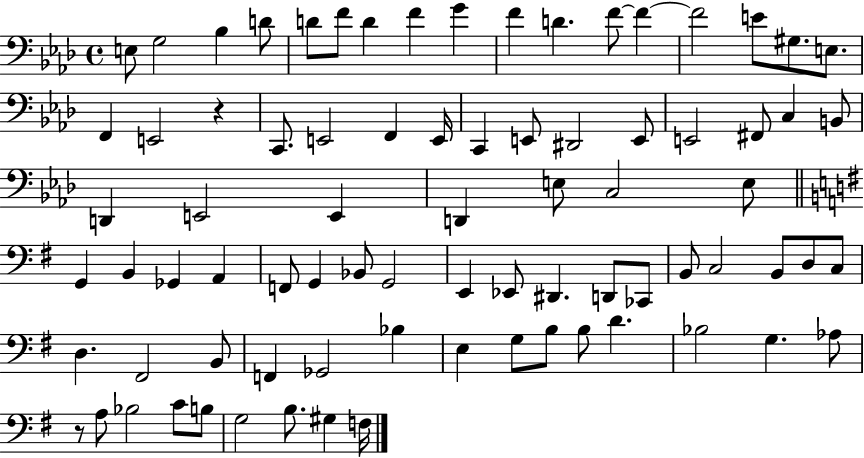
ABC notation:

X:1
T:
M:C
L:1/8
K:Ab clef=bass
=E, G,4 B,2 =D | =D F =D2 F2 G2 | F2 =D3 F- F2- | F4 =E ^G,3/2 =E,3/2 |
F,,2 =E,,4 z2 | C,,3/2 =E,,4 F,,2 =E,,/2 | C,,2 =E,, ^D,,4 =E,, | =E,,4 ^F,, C,2 =B,, |
=D,,2 =E,,4 =E,,2 | =D,,2 =E, C,4 =E, ||
K:G clef=bass
G,,2 B,,2 _G,,2 A,,2 | =F,, G,,2 _B,, G,,4 | E,,2 _E,, ^D,,3 =D,, _C,, | B,, C,4 B,, D, C, |
D,3 F,,4 B,, | =F,,2 _G,,4 _B,2 | E,2 G, B, B, D3 | _B,4 G,3 _A, |
z A, _B,4 C =B, | G,4 B,3/2 ^G,2 =F,/2 |]